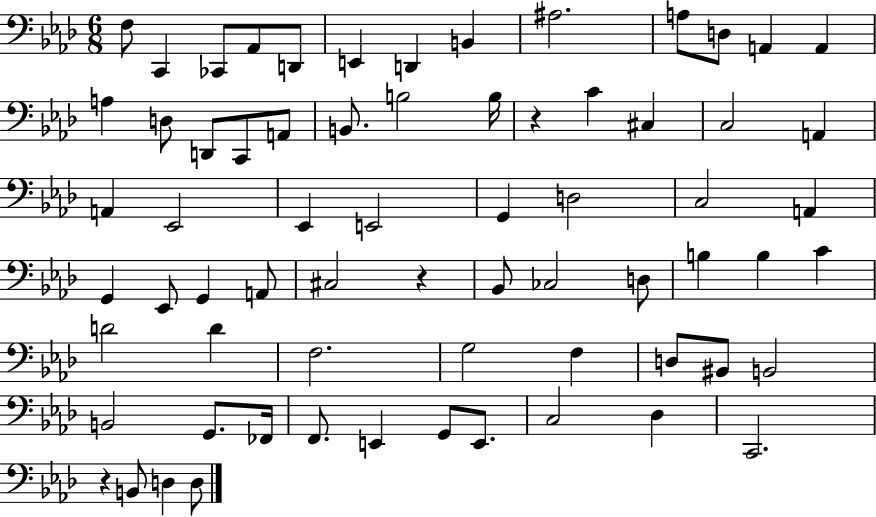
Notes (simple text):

F3/e C2/q Cb2/e Ab2/e D2/e E2/q D2/q B2/q A#3/h. A3/e D3/e A2/q A2/q A3/q D3/e D2/e C2/e A2/e B2/e. B3/h B3/s R/q C4/q C#3/q C3/h A2/q A2/q Eb2/h Eb2/q E2/h G2/q D3/h C3/h A2/q G2/q Eb2/e G2/q A2/e C#3/h R/q Bb2/e Cb3/h D3/e B3/q B3/q C4/q D4/h D4/q F3/h. G3/h F3/q D3/e B#2/e B2/h B2/h G2/e. Fb2/s F2/e. E2/q G2/e E2/e. C3/h Db3/q C2/h. R/q B2/e D3/q D3/e